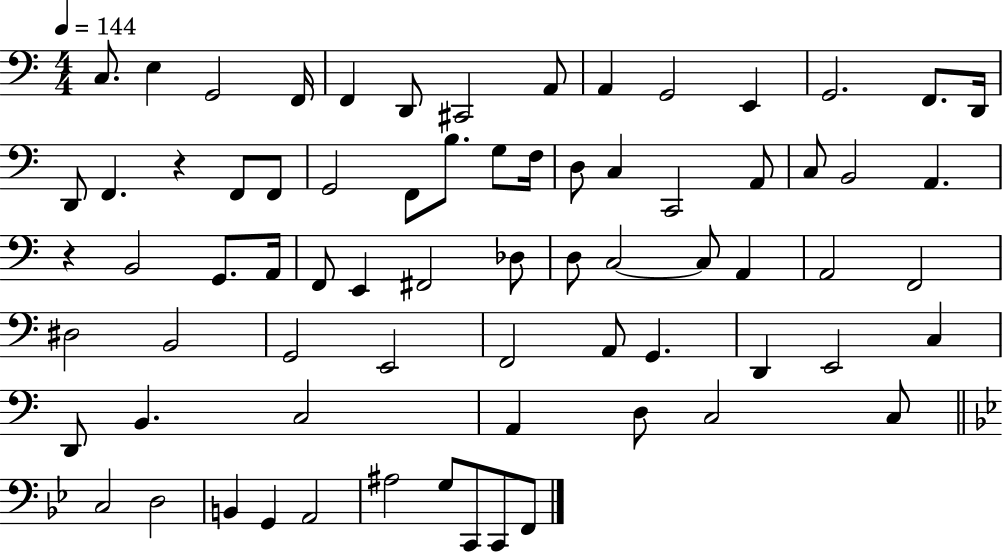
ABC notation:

X:1
T:
M:4/4
L:1/8
Q:1/4=144
K:C clef=bass
C,3/2 E,2 G,,4 F,,/2 | F,,2 D,, ^C,,4 A,, | A,,2 G,,4 E,,2 | G,,6 F,,3/2 D,,/2 |
D,, F,,3 z2 F,, F,, | G,,4 F,, B,3/2 G, F,/2 | D, C,2 C,,4 A,, | C, B,,4 A,,3 |
z2 B,,4 G,,3/2 A,,/2 | F,, E,,2 ^F,,4 _D, | D, C,4- C, A,,2 | A,,4 F,,4 |
^D,4 B,,4 | G,,4 E,,4 | F,,4 A,, G,,3 | D,,2 E,,4 C,2 |
D,, B,,3 C,4 | A,,2 D, C,4 C, ||
K:Bb clef=bass
C,4 D,4 | =B,,2 G,,2 A,,4 | ^A,4 G, C,, C,, F,, |]